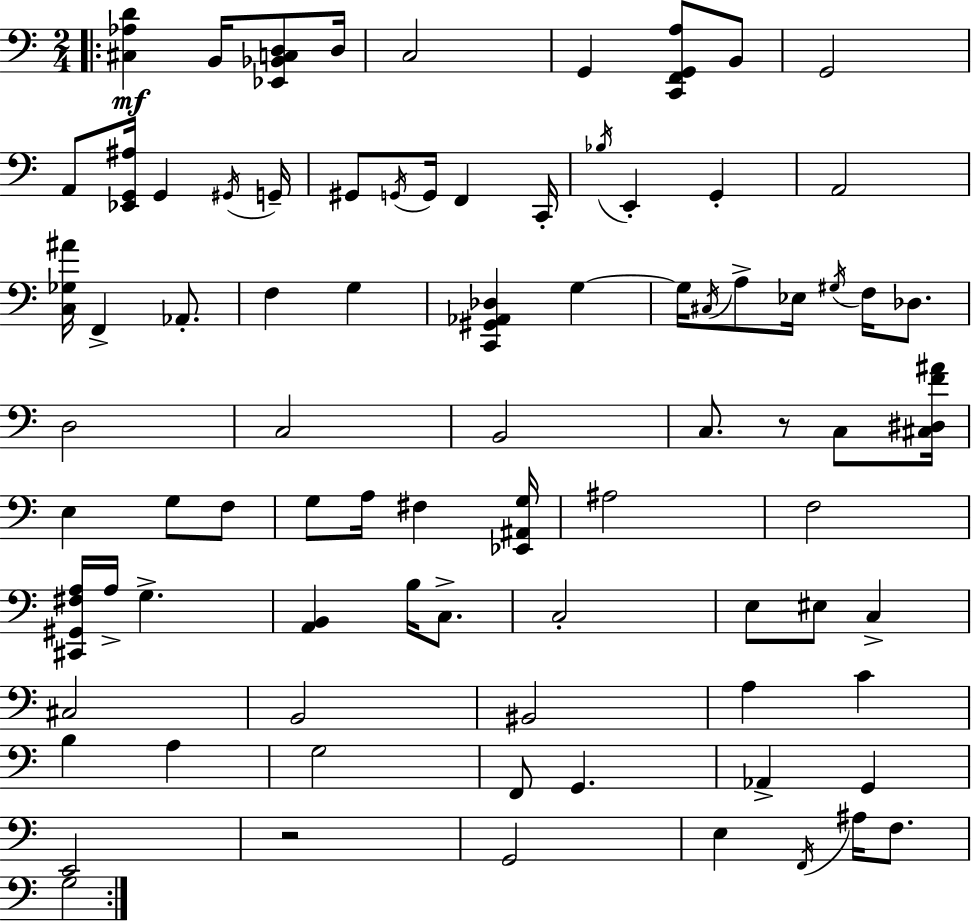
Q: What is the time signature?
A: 2/4